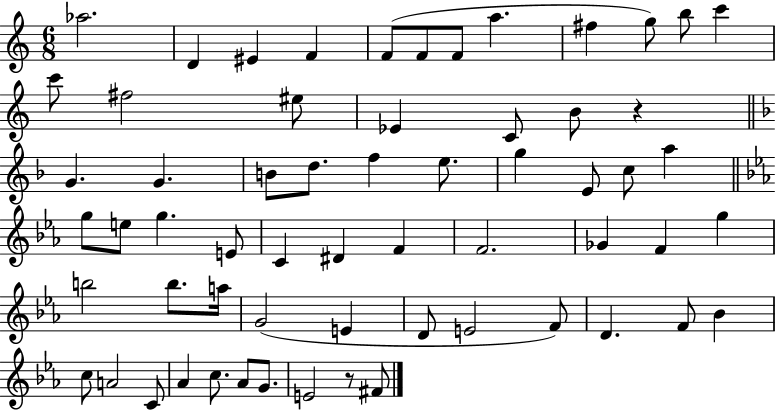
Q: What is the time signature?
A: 6/8